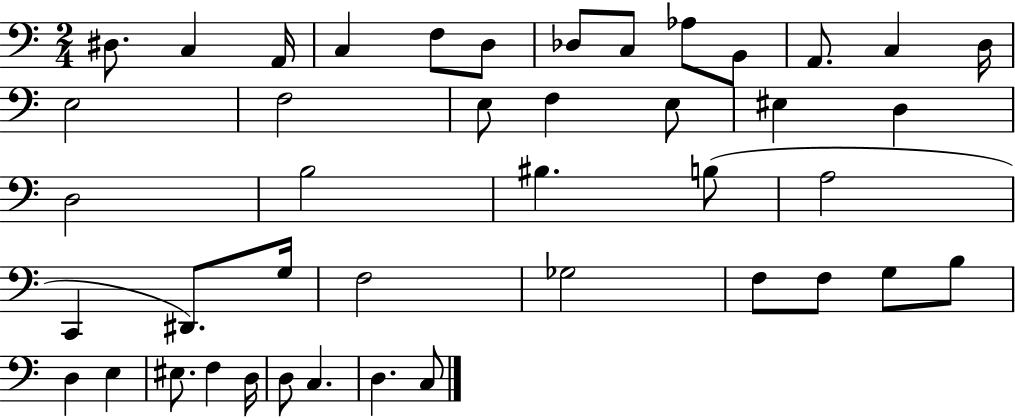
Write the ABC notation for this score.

X:1
T:
M:2/4
L:1/8
K:C clef=bass
^D,3/2 C,2 A,,/2 | C,2 F, D, | _D, C, _A, B,, | A,,3/2 C,2 D,/2 |
E,4 | F,4 | E, F,2 E, | ^E,2 D,2 |
D,4 | B,4 | ^B,3 (=B, | A,4 |
C,,2 ^D,,3/2) G,/2 | F,4 | _G,4 | F, F, G, B, |
D,2 E,2 | ^E,3/2 F,2 D,/2 | D, C,3 | D,3 C, |]